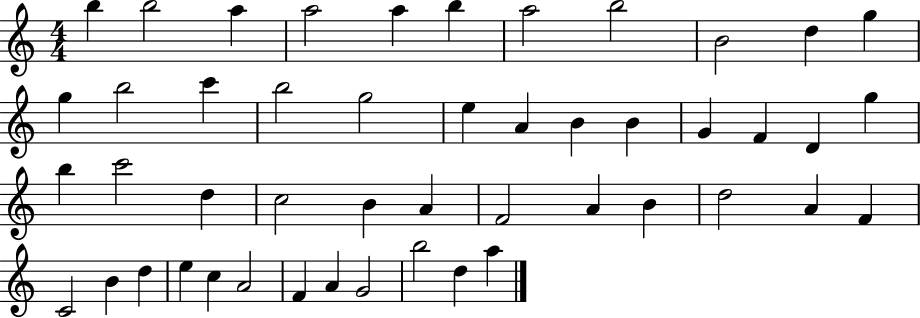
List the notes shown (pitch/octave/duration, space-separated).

B5/q B5/h A5/q A5/h A5/q B5/q A5/h B5/h B4/h D5/q G5/q G5/q B5/h C6/q B5/h G5/h E5/q A4/q B4/q B4/q G4/q F4/q D4/q G5/q B5/q C6/h D5/q C5/h B4/q A4/q F4/h A4/q B4/q D5/h A4/q F4/q C4/h B4/q D5/q E5/q C5/q A4/h F4/q A4/q G4/h B5/h D5/q A5/q